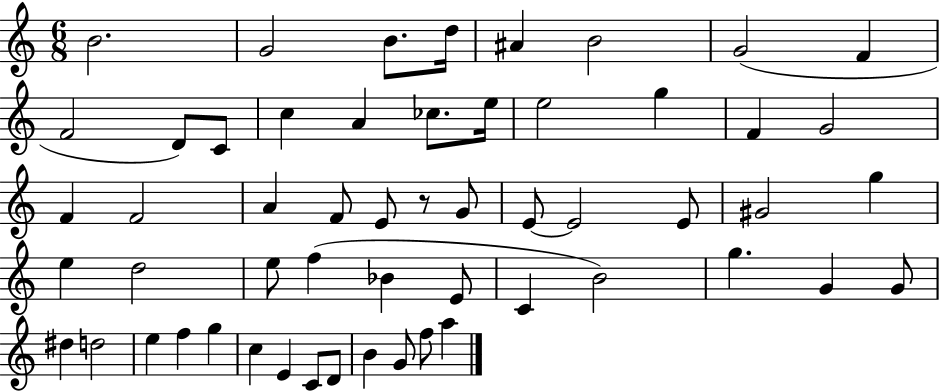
X:1
T:
M:6/8
L:1/8
K:C
B6 | G4 B3/2 d/2 | ^A2 B4 | (G4 F2 |
F4 D) C | c2 A2 _c3/2 e/2 | e4 g2 | F2 G4 |
F2 F4 | A2 F E z G | E- E4 E | ^G4 =g2 |
e2 d4 | e (f2 _B2 E | C2 B4) | g3 G2 G |
^d2 =d4 | e2 f2 g2 | c2 E2 C D | B2 G f a2 |]